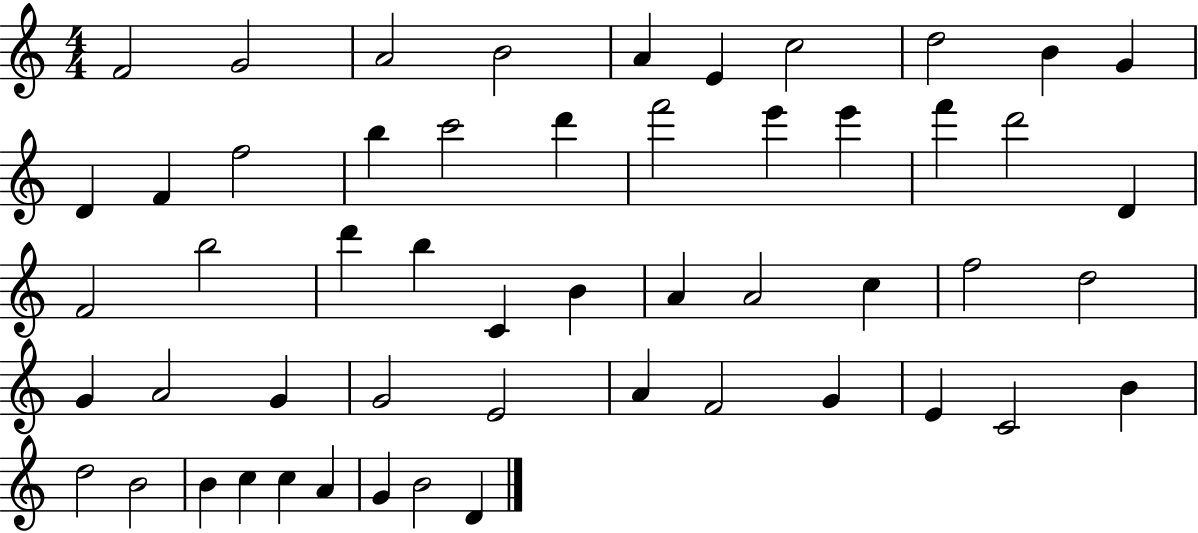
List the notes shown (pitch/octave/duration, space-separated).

F4/h G4/h A4/h B4/h A4/q E4/q C5/h D5/h B4/q G4/q D4/q F4/q F5/h B5/q C6/h D6/q F6/h E6/q E6/q F6/q D6/h D4/q F4/h B5/h D6/q B5/q C4/q B4/q A4/q A4/h C5/q F5/h D5/h G4/q A4/h G4/q G4/h E4/h A4/q F4/h G4/q E4/q C4/h B4/q D5/h B4/h B4/q C5/q C5/q A4/q G4/q B4/h D4/q